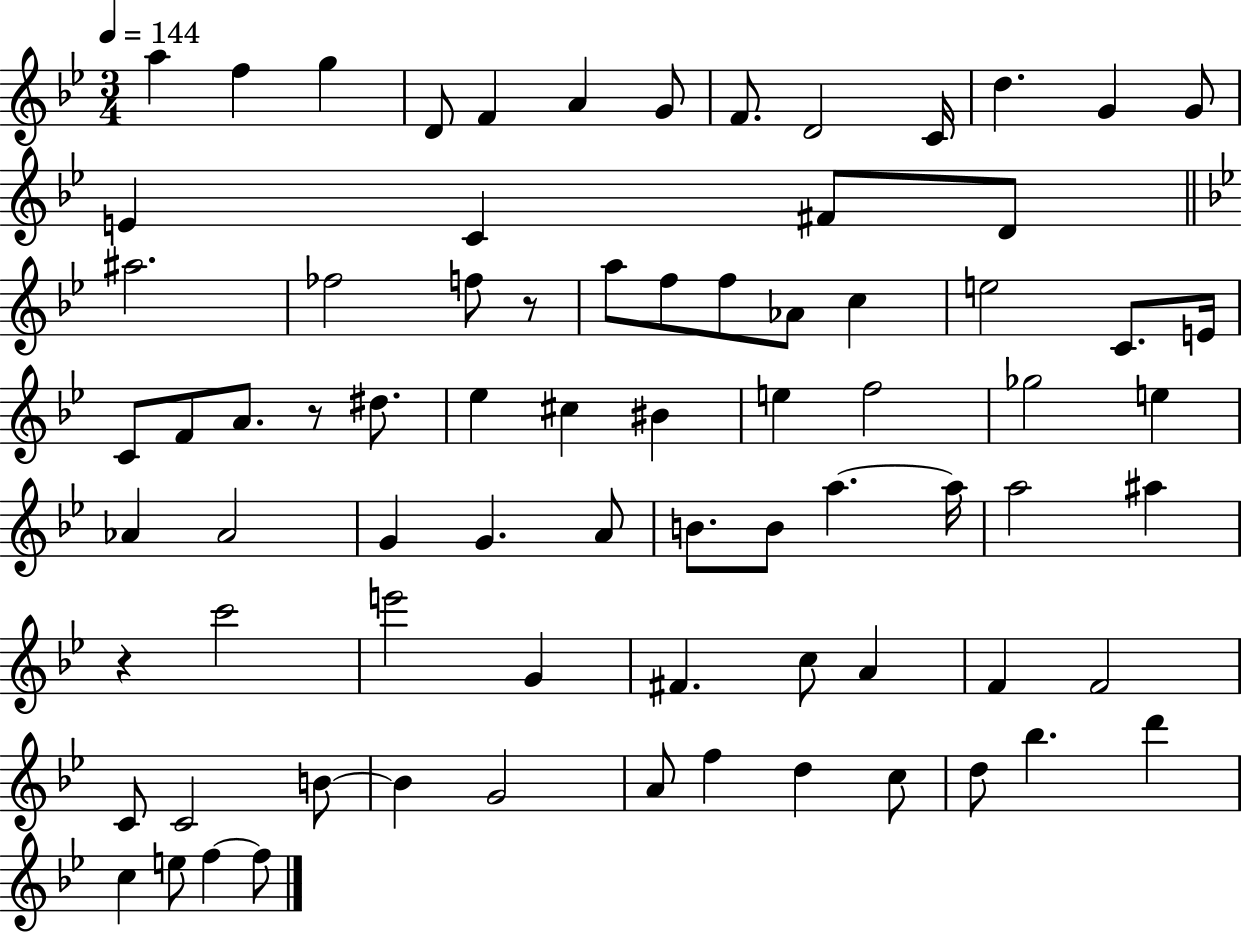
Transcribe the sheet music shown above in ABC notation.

X:1
T:
M:3/4
L:1/8
Q:1/4=144
K:Bb
a2 f2 g2 | D F2 A2 G | F3/2 D4 C/2 | d3 G2 G |
=E2 C2 ^F D ||
K:Bb
^a6 | _f4 =f z | a f f _A c2 | =e4 C3/2 =E/2 |
C F A3/2 z ^d3/2 | e2 ^c2 ^B2 | =e2 f4 | _g4 =e2 |
_A2 _A4 | G2 G3 A | =B3/2 =B a3- a/2 | a4 ^a2 |
z2 c'4 | =e'4 G2 | ^F3 c A2 | F2 F4 |
C C4 =B- | =B2 G4 | A f2 d2 c | d b3 d'2 |
c2 =e f2- f |]